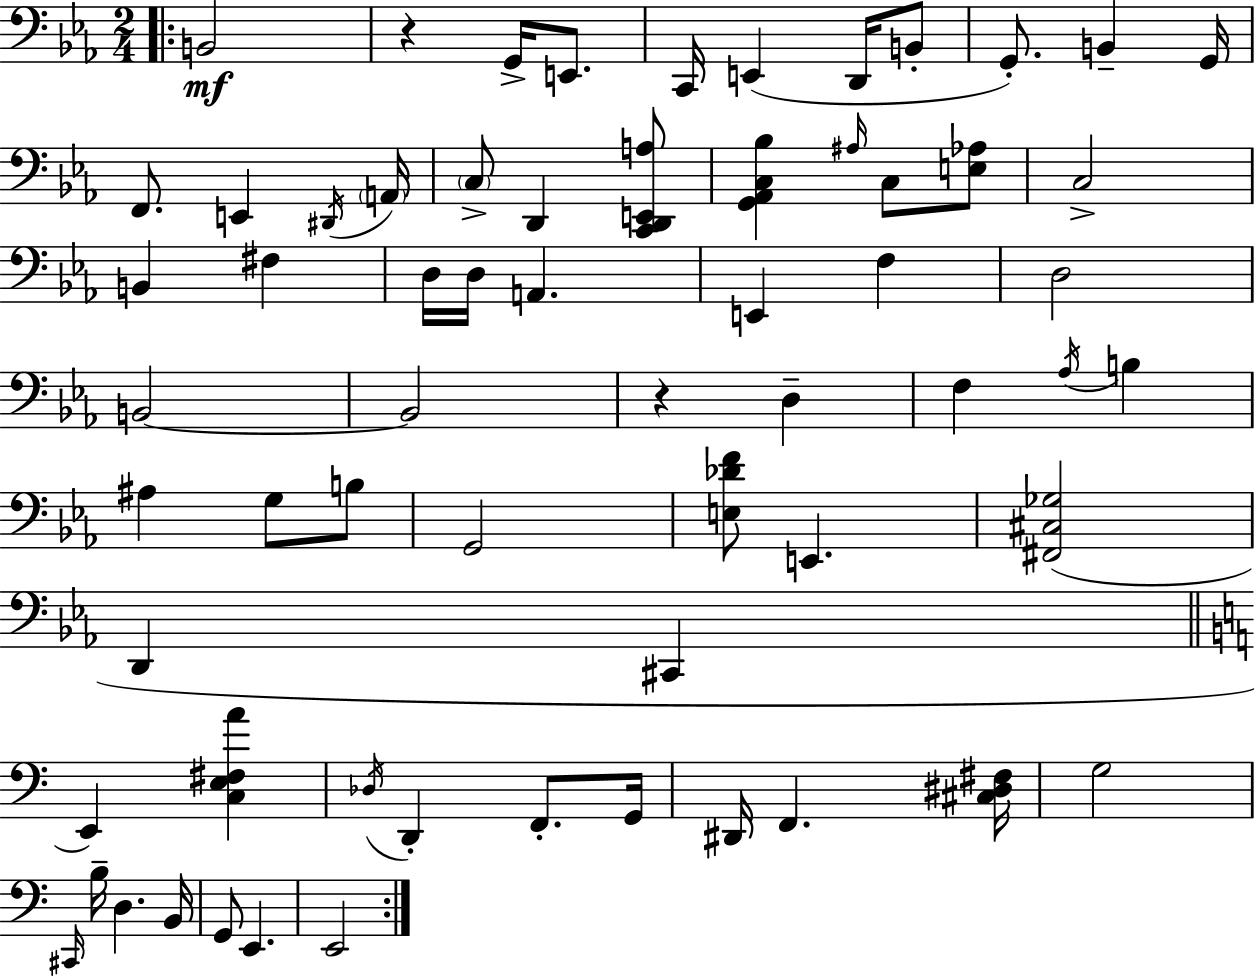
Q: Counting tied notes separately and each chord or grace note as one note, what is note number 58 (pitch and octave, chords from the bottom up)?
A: D3